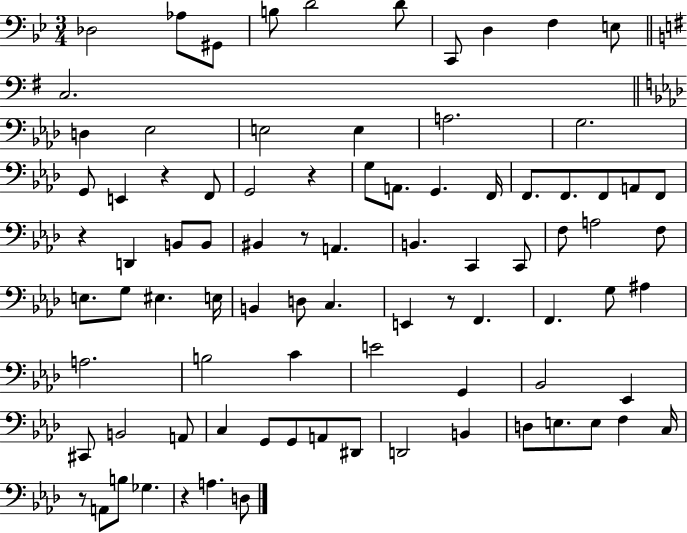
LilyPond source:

{
  \clef bass
  \numericTimeSignature
  \time 3/4
  \key bes \major
  des2 aes8 gis,8 | b8 d'2 d'8 | c,8 d4 f4 e8 | \bar "||" \break \key g \major c2. | \bar "||" \break \key aes \major d4 ees2 | e2 e4 | a2. | g2. | \break g,8 e,4 r4 f,8 | g,2 r4 | g8 a,8. g,4. f,16 | f,8. f,8. f,8 a,8 f,8 | \break r4 d,4 b,8 b,8 | bis,4 r8 a,4. | b,4. c,4 c,8 | f8 a2 f8 | \break e8. g8 eis4. e16 | b,4 d8 c4. | e,4 r8 f,4. | f,4. g8 ais4 | \break a2. | b2 c'4 | e'2 g,4 | bes,2 ees,4 | \break cis,8 b,2 a,8 | c4 g,8 g,8 a,8 dis,8 | d,2 b,4 | d8 e8. e8 f4 c16 | \break r8 a,8 b8 ges4. | r4 a4. d8 | \bar "|."
}